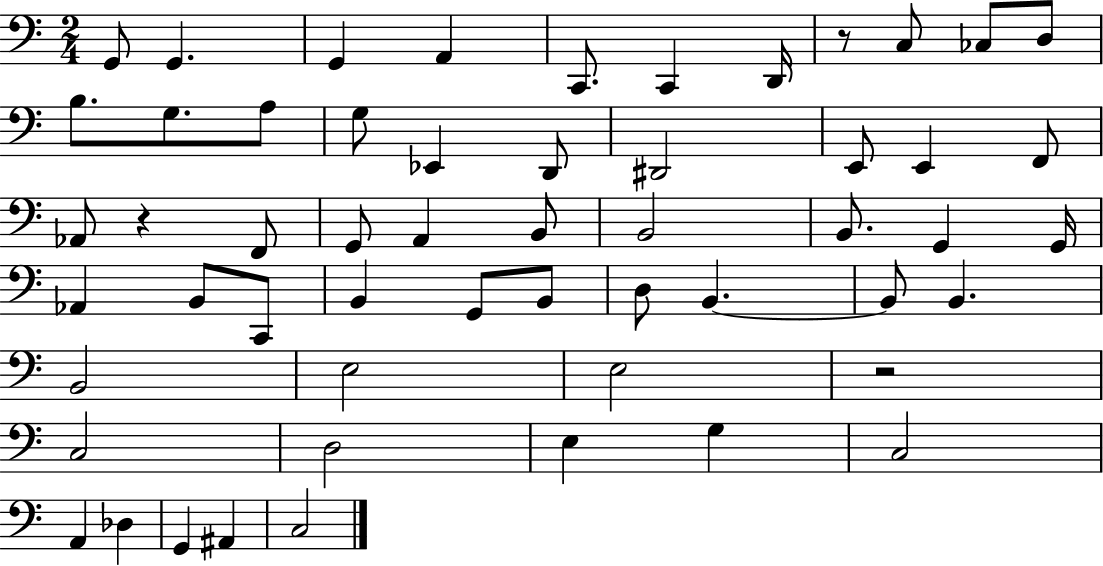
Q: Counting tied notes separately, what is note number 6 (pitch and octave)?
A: C2